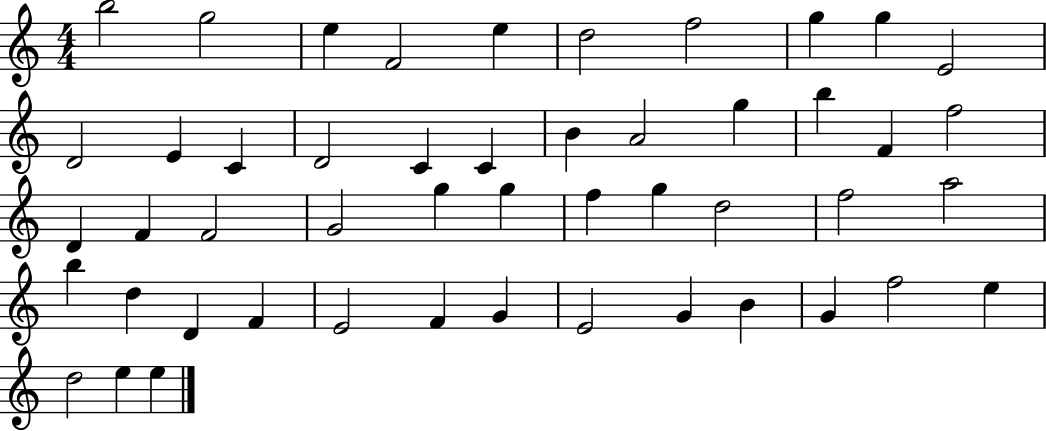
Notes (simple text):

B5/h G5/h E5/q F4/h E5/q D5/h F5/h G5/q G5/q E4/h D4/h E4/q C4/q D4/h C4/q C4/q B4/q A4/h G5/q B5/q F4/q F5/h D4/q F4/q F4/h G4/h G5/q G5/q F5/q G5/q D5/h F5/h A5/h B5/q D5/q D4/q F4/q E4/h F4/q G4/q E4/h G4/q B4/q G4/q F5/h E5/q D5/h E5/q E5/q